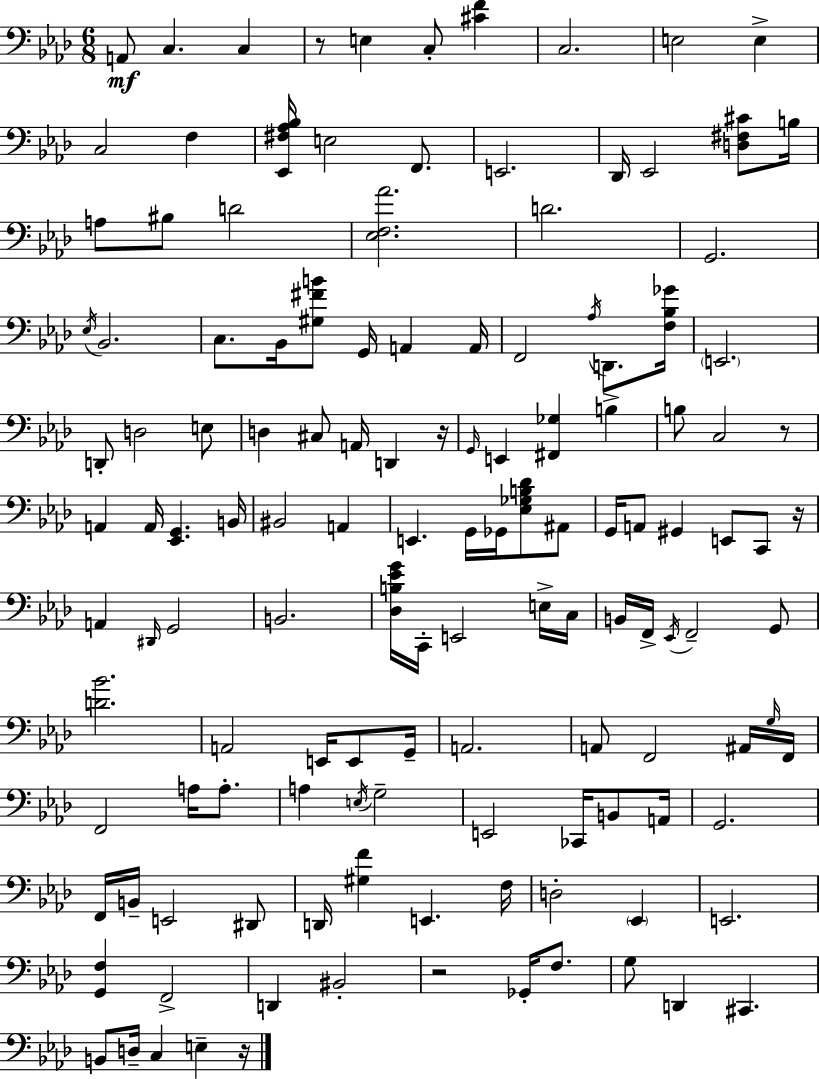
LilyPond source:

{
  \clef bass
  \numericTimeSignature
  \time 6/8
  \key aes \major
  a,8\mf c4. c4 | r8 e4 c8-. <cis' f'>4 | c2. | e2 e4-> | \break c2 f4 | <ees, fis aes bes>16 e2 f,8. | e,2. | des,16 ees,2 <d fis cis'>8 b16 | \break a8 bis8 d'2 | <ees f aes'>2. | d'2. | g,2. | \break \acciaccatura { ees16 } bes,2. | c8. bes,16 <gis fis' b'>8 g,16 a,4 a,16 | f,2 \acciaccatura { aes16 } d,8. <f bes ges'>16 | \parenthesize e,2. | \break d,8-. d2 e8 | d4 cis8 a,16 d,4 r16 | \grace { g,16 } e,4 <fis, ges>4 b4-> | b8 c2 r8 | \break a,4 a,16 <ees, g,>4. b,16 | bis,2 a,4 | e,4. g,16 ges,16 <ees ges b des'>8 ais,8 | g,16 a,8 gis,4 e,8 c,8 r16 | \break a,4 \grace { dis,16 } g,2 | b,2. | <des b ees' g'>16 c,16-. e,2 e16-> c16 | b,16 f,16-> \acciaccatura { ees,16 } f,2-- g,8 | \break <d' bes'>2. | a,2 e,16 e,8 g,16-- | a,2. | a,8 f,2 ais,16 \grace { g16 } f,16 | \break f,2 a16 a8.-. | a4 \acciaccatura { e16 } g2-- | e,2 ces,16 b,8 a,16 | g,2. | \break f,16 b,16-- e,2 dis,8 | d,16 <gis f'>4 e,4. f16 | d2-. \parenthesize ees,4 | e,2. | \break <g, f>4 f,2-> | d,4 bis,2-. | r2 ges,16-. f8. | g8 d,4 cis,4. | \break b,8 d16-- c4 e4-- r16 | \bar "|."
}